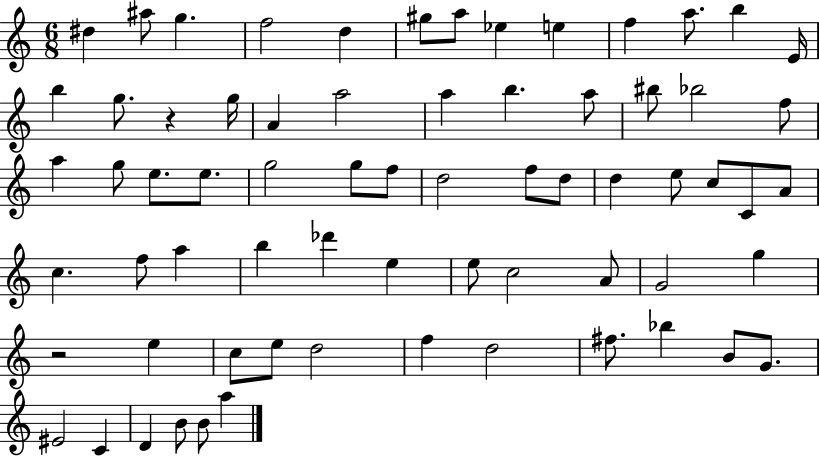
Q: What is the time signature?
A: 6/8